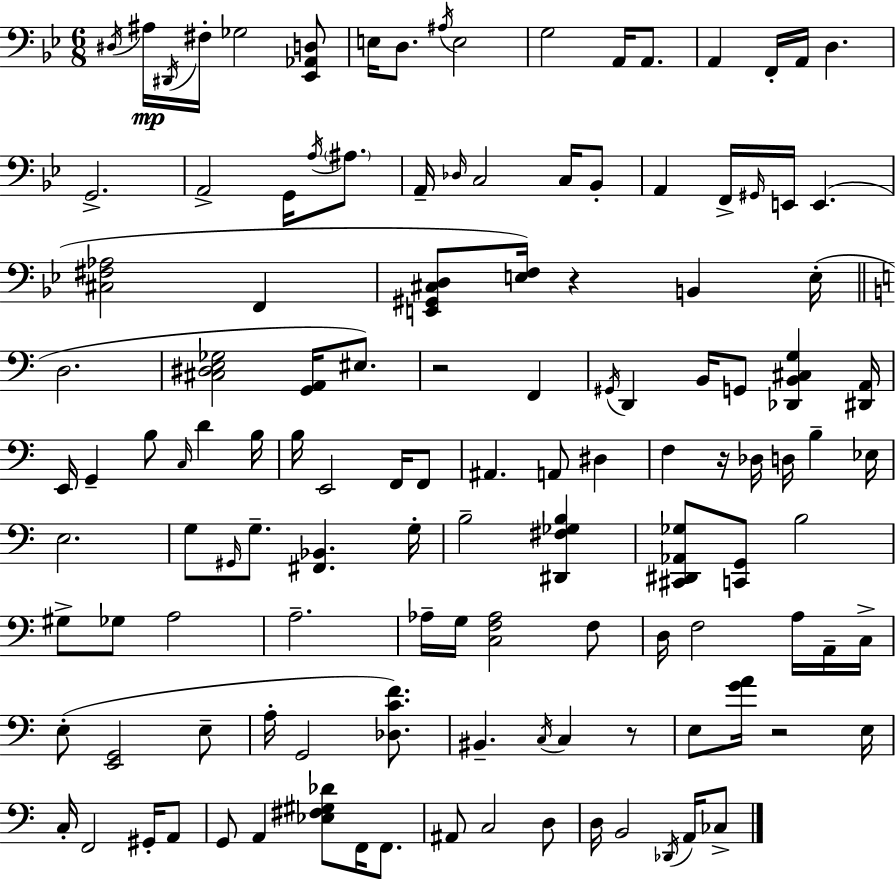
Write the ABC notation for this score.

X:1
T:
M:6/8
L:1/8
K:Gm clef=bass
{/^D,/2} !mp!^A,/2 {/^D,,/2} .^F,/2 _G,4 [E,,_A,,=D,] | =E,/2 D,3/2 {/^A,/2} =E,4 | G,4 A,,/2 A,,3/2 | A,,2 .F,,/2 A,,/2 D,3 |
!accent!G,,6 | !accent!A,,4 G,,/2 {/A,/2} ^A,3/2 | !tenuto!A,,/2 {_D,/2} C,4 C,/2 .B,, | A,,2 !accent!F,,/2 {^G,,/2} =E,,/2 (=E,,3 |
[^C,^F,_A,]4 =F,,2 | [=E,,^G,,^C,D,] [=E,F,]/2) z2 =B,,2 (.=E,/2 ||
K:Am clef=bass
D,6 | [^C,^D,E,_G,]4 [=G,,A,,]/2 ^E,3/2) | z4 F,,2 | {/^G,,/2} D,,2 B,,/2 =G,, [_D,,B,,^C,=G,]2 [^D,,A,,]/2 |
E,,/2 !tenuto!G,,2 B, {C,/2} D2 B,/2 | B,/2 E,,4 F,,/2 F,, | ^A,,3 =A,, ^D,2 | F,2 z/2 _D,/2 =D,/2 !tenuto!B,2 _E,/2 |
E,6 | G, {^G,,/2} !tenuto!=G,3/2 [^F,,_B,,]3 .=G,/2 | !tenuto!B,4 [^D,,^F,_G,B,]2 | [^C,,^D,,_A,,_G,] [=C,,=G,,] B,4 |
!accent!^G, _G, A,4 | !tenuto!A,6 | !tenuto!_A,/2 G,/2 [C,F,_A,]4 F, | D,/2 F,4 A,/2 !tenuto!A,,/2 !accent!C,/2 |
(.E, [E,,G,,]4 !tenuto!E, | .A,/2 G,,4 [_D,CF]3/2) | !tenuto!^B,,3 {/C,/2} C,2 z | E, [GA]/2 z4 E,/2 |
.C,/2 F,,4 .^G,,/2 A,, | G,, A,,2 [_E,^F,^G,_D] =F,,/2 =F,,3/2 | ^A,, C,4 D, | D,/2 B,,4 {/_D,,/2} A,,/2 !accent!_C, |]